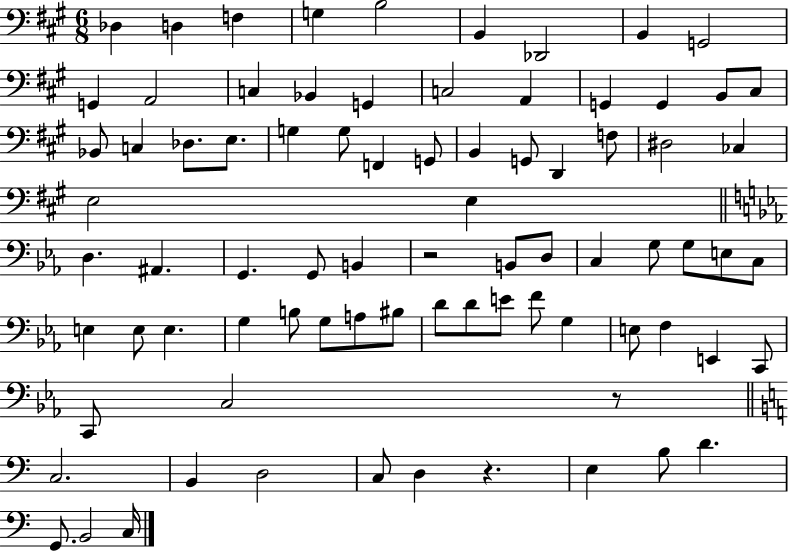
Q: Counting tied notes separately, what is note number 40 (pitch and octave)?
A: G2